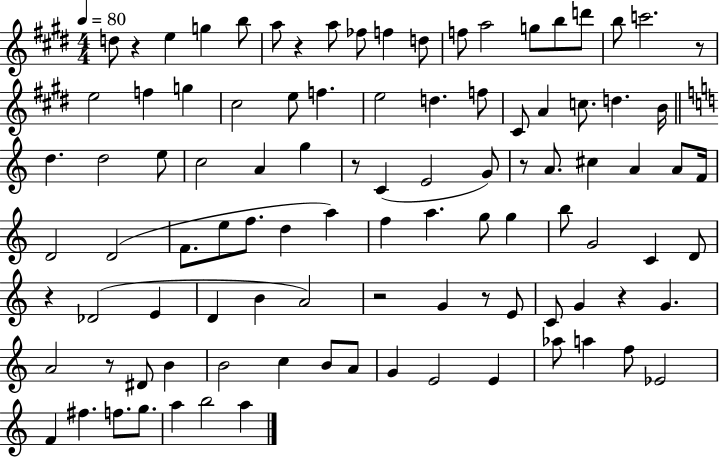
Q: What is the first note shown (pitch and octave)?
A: D5